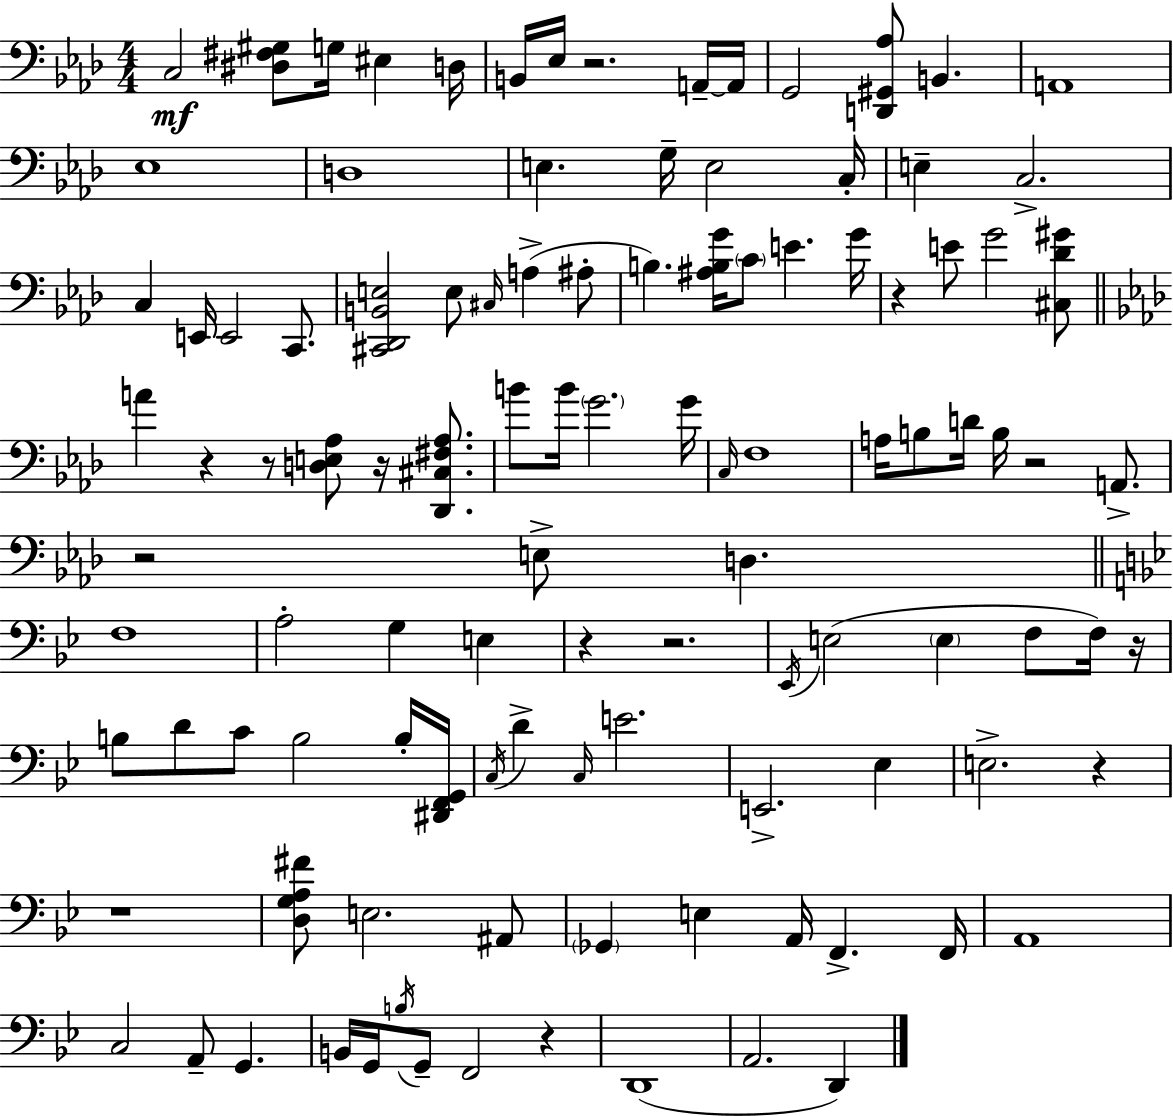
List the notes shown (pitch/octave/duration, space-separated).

C3/h [D#3,F#3,G#3]/e G3/s E#3/q D3/s B2/s Eb3/s R/h. A2/s A2/s G2/h [D2,G#2,Ab3]/e B2/q. A2/w Eb3/w D3/w E3/q. G3/s E3/h C3/s E3/q C3/h. C3/q E2/s E2/h C2/e. [C#2,Db2,B2,E3]/h E3/e {C#3/s} A3/q A#3/e B3/q. [A#3,B3,G4]/s C4/e E4/q. G4/s R/q E4/e G4/h [C#3,Db4,G#4]/e A4/q R/q R/e [D3,E3,Ab3]/e R/s [Db2,C#3,F#3,Ab3]/e. B4/e B4/s G4/h. G4/s {C3/s} F3/w A3/s B3/e D4/s B3/s R/h A2/e. R/h E3/e D3/q. F3/w A3/h G3/q E3/q R/q R/h. {Eb2/s} E3/h E3/q F3/e F3/s R/s B3/e D4/e C4/e B3/h B3/s [D#2,F2,G2]/s {C3/s} D4/q {C3/s} E4/h. E2/h. Eb3/q E3/h. R/q R/w [D3,G3,A3,F#4]/e E3/h. A#2/e Gb2/q E3/q A2/s F2/q. F2/s A2/w C3/h A2/e G2/q. B2/s G2/s {B3/s} G2/e F2/h R/q D2/w A2/h. D2/q